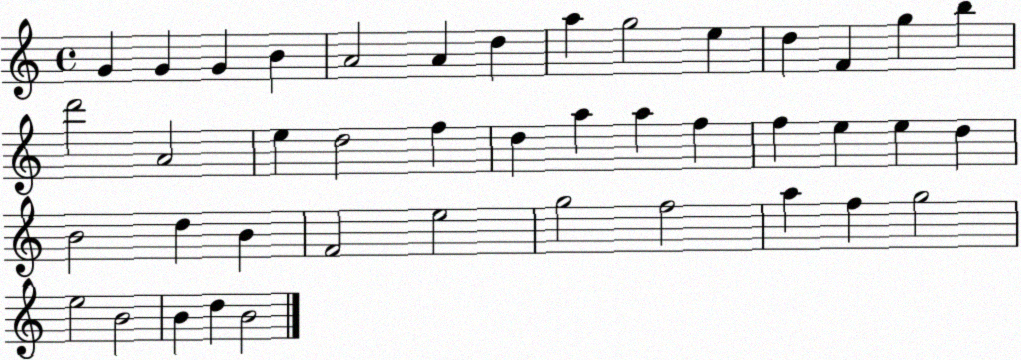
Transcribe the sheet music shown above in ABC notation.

X:1
T:
M:C
L:1/8
K:C
G2 G2 G2 B2 | A4 A2 d2 | a2 g4 e2 | d2 F2 g2 b2 |
d'4 A4 | e2 d4 f2 | d2 a2 a2 f2 | f2 e2 e2 d2 |
B4 d2 B2 | F4 e4 | g4 f4 | a2 f2 g4 |
e4 B4 | B2 d2 B4 |]